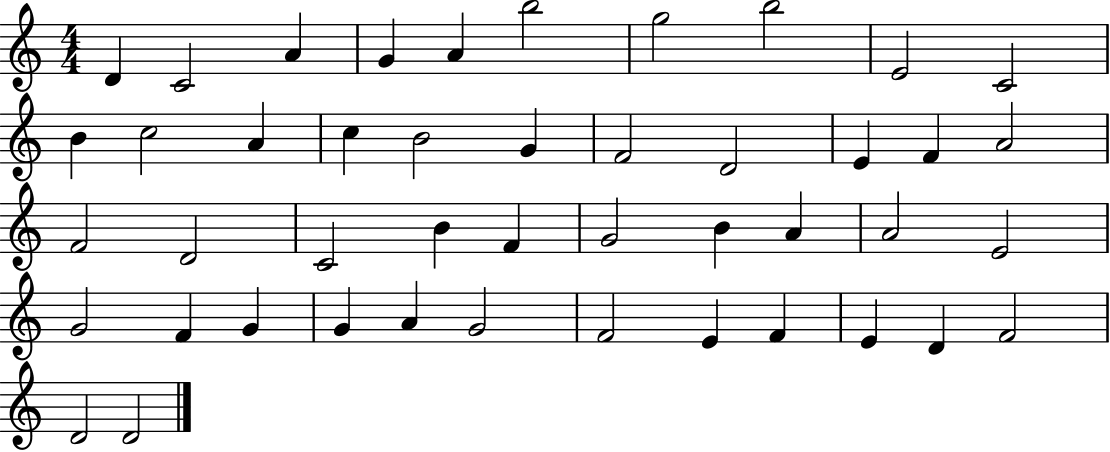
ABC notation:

X:1
T:
M:4/4
L:1/8
K:C
D2 C4 A2 | G2 A2 b4 | g4 b4 | E4 C4 |
B2 c4 A2 | c2 B4 G2 | F4 D4 | E2 F2 A4 |
F4 D4 | C4 B2 F2 | G4 B2 A2 | A4 E4 |
G4 F2 G2 | G2 A2 G4 | F4 E2 F2 | E2 D2 F4 |
D4 D4 |]